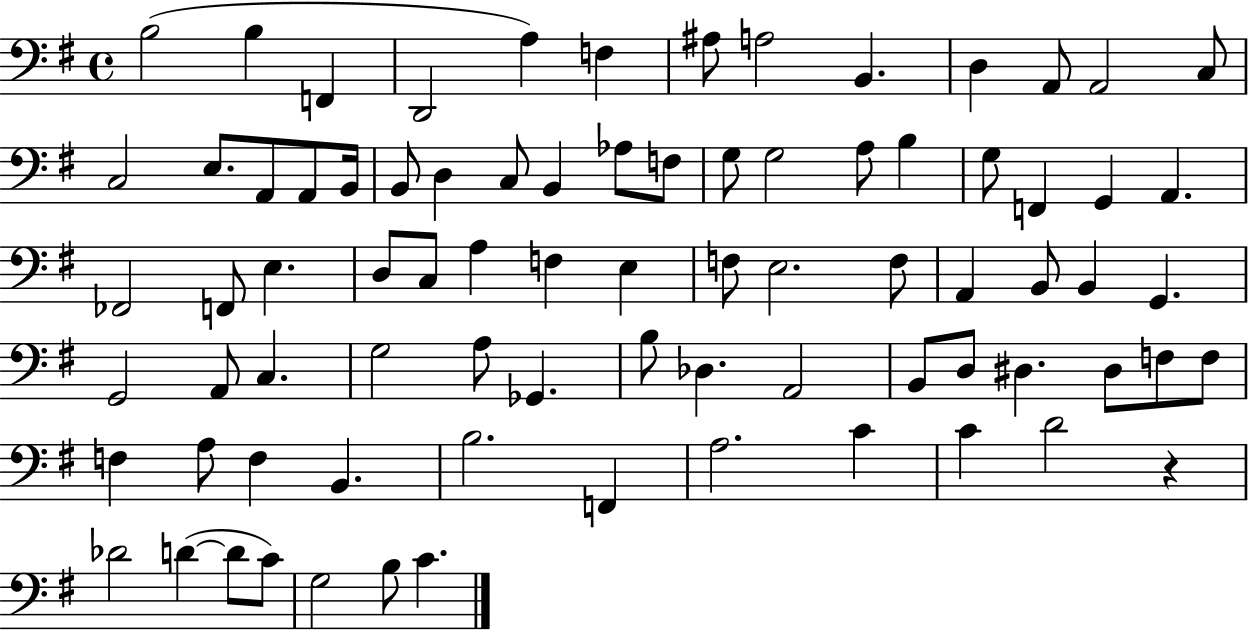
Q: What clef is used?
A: bass